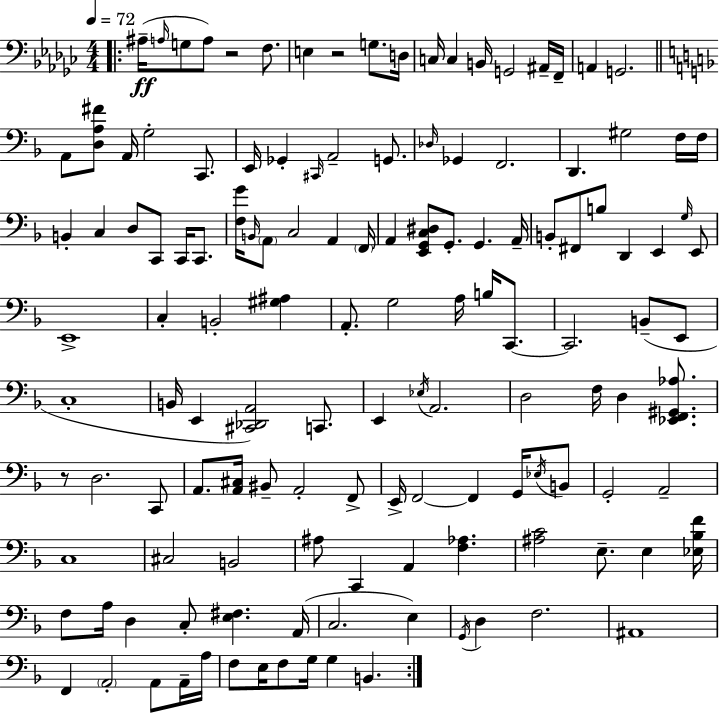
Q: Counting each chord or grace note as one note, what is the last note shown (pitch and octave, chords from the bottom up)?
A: B2